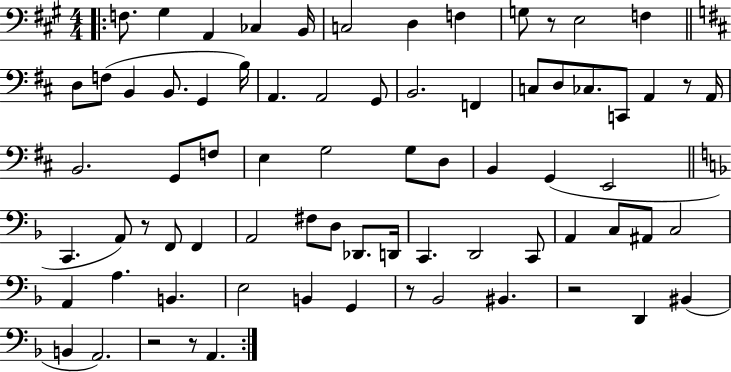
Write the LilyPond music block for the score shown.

{
  \clef bass
  \numericTimeSignature
  \time 4/4
  \key a \major
  \repeat volta 2 { \bar ".|:" f8. gis4 a,4 ces4 b,16 | c2 d4 f4 | g8 r8 e2 f4 | \bar "||" \break \key d \major d8 f8( b,4 b,8. g,4 b16) | a,4. a,2 g,8 | b,2. f,4 | c8 d8 ces8. c,8 a,4 r8 a,16 | \break b,2. g,8 f8 | e4 g2 g8 d8 | b,4 g,4( e,2 | \bar "||" \break \key f \major c,4. a,8) r8 f,8 f,4 | a,2 fis8 d8 des,8. d,16 | c,4. d,2 c,8 | a,4 c8 ais,8 c2 | \break a,4 a4. b,4. | e2 b,4 g,4 | r8 bes,2 bis,4. | r2 d,4 bis,4( | \break b,4 a,2.) | r2 r8 a,4. | }
}